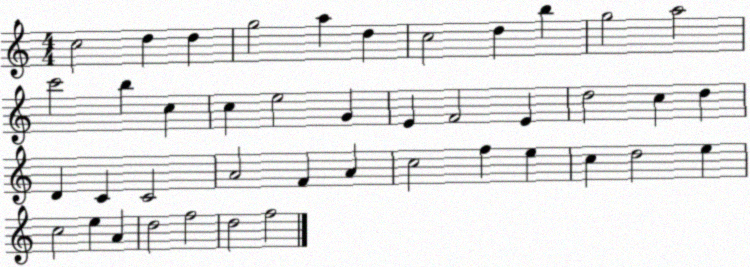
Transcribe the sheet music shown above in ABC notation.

X:1
T:
M:4/4
L:1/8
K:C
c4 d2 d2 | g4 a2 d2 | c4 d2 b2 | g4 a4 |
c'4 b2 c2 | c2 e4 G2 | E2 F4 E2 | d4 c2 d2 |
D2 C2 C4 | A4 F2 A2 | c4 f2 e2 | c2 d4 e2 |
c4 e2 A2 | d4 f4 | d4 f4 |]